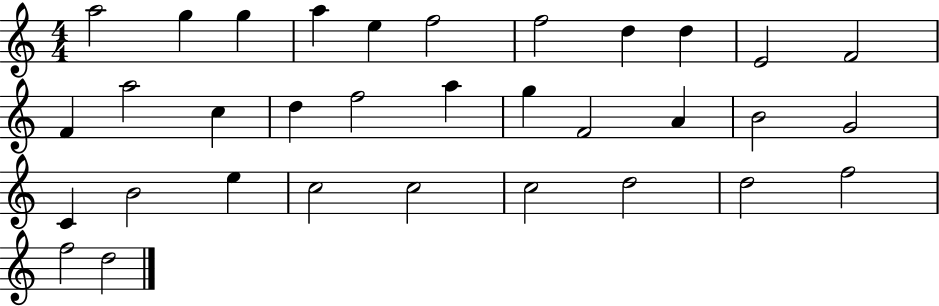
{
  \clef treble
  \numericTimeSignature
  \time 4/4
  \key c \major
  a''2 g''4 g''4 | a''4 e''4 f''2 | f''2 d''4 d''4 | e'2 f'2 | \break f'4 a''2 c''4 | d''4 f''2 a''4 | g''4 f'2 a'4 | b'2 g'2 | \break c'4 b'2 e''4 | c''2 c''2 | c''2 d''2 | d''2 f''2 | \break f''2 d''2 | \bar "|."
}